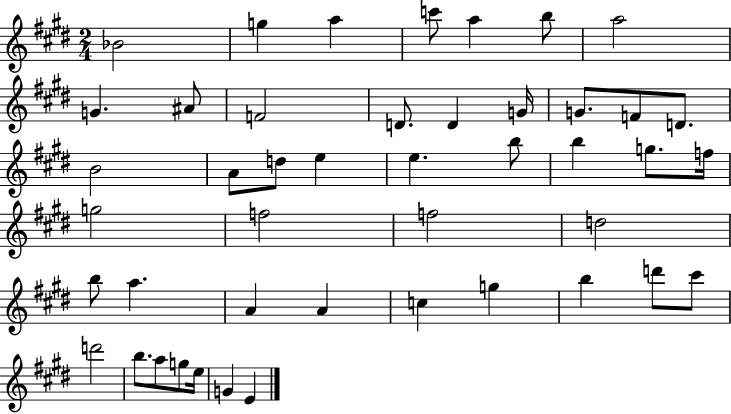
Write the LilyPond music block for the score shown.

{
  \clef treble
  \numericTimeSignature
  \time 2/4
  \key e \major
  bes'2 | g''4 a''4 | c'''8 a''4 b''8 | a''2 | \break g'4. ais'8 | f'2 | d'8. d'4 g'16 | g'8. f'8 d'8. | \break b'2 | a'8 d''8 e''4 | e''4. b''8 | b''4 g''8. f''16 | \break g''2 | f''2 | f''2 | d''2 | \break b''8 a''4. | a'4 a'4 | c''4 g''4 | b''4 d'''8 cis'''8 | \break d'''2 | b''8. a''8 g''8 e''16 | g'4 e'4 | \bar "|."
}